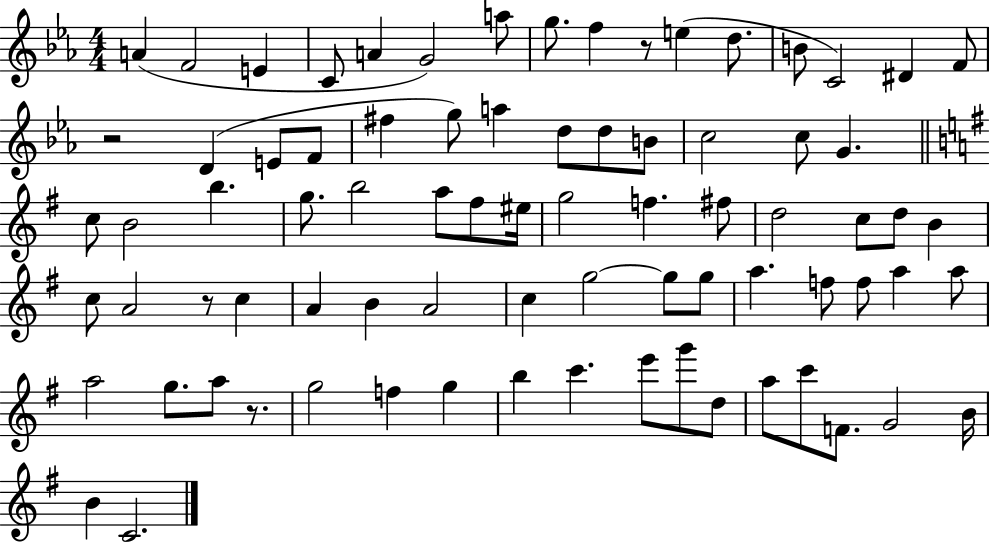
A4/q F4/h E4/q C4/e A4/q G4/h A5/e G5/e. F5/q R/e E5/q D5/e. B4/e C4/h D#4/q F4/e R/h D4/q E4/e F4/e F#5/q G5/e A5/q D5/e D5/e B4/e C5/h C5/e G4/q. C5/e B4/h B5/q. G5/e. B5/h A5/e F#5/e E#5/s G5/h F5/q. F#5/e D5/h C5/e D5/e B4/q C5/e A4/h R/e C5/q A4/q B4/q A4/h C5/q G5/h G5/e G5/e A5/q. F5/e F5/e A5/q A5/e A5/h G5/e. A5/e R/e. G5/h F5/q G5/q B5/q C6/q. E6/e G6/e D5/e A5/e C6/e F4/e. G4/h B4/s B4/q C4/h.